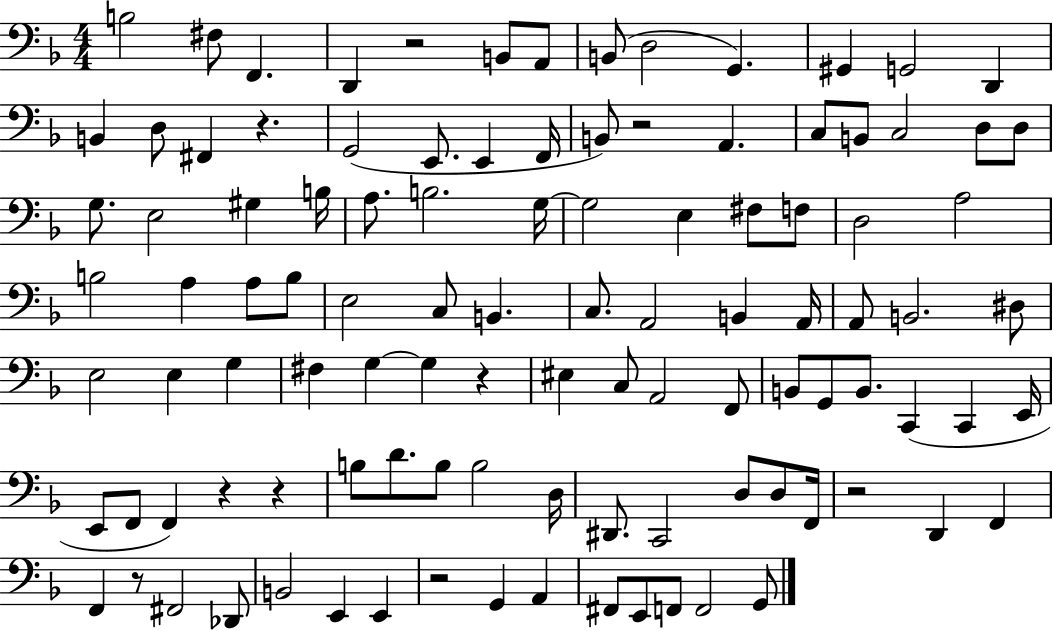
X:1
T:
M:4/4
L:1/8
K:F clef=bass
=B,4 ^F, =F,,3 | D,,2 z4 =B,, A,, | (=B,, D,4 G,,3) | ^G,,2 =G,,4 D,,2 |
=B,,2 D, ^F,,2 z3 | (G,,4 E,,3/2 E,,2 F,,/2 | =B,,) z4 A,,3 | C, =B,, C,4 D, D, |
G,3/2 E,4 ^G,2 =B,/2 | A,3/2 =B,6 G,/2- | G,4 E,2 ^F, =F, | D,4 A,4 |
=B,4 A,2 A, =B, | E,4 C, =B,,3 | C,3/2 A,,4 =B,,2 A,,/2 | A,, =B,,6 ^D, |
E,4 E,2 G,2 | ^F,2 G,2- G,2 z2 | ^E,2 C, A,,4 F,, | =B,, G,, =B,,3/2 (C,,2 C,,2 E,,/2 |
E,, F,, F,,2) z2 z2 | =B, D3/2 =B, =B,4 D,/2 | ^D,,3/2 C,,4 =D, =D, F,,/2 | z4 D,,2 F,,2 |
F,,2 z ^F,,4 _D,, | =B,,4 E,,2 E,,2 | z4 G,,2 A,,2 | ^F,, E,, =F,, =F,,4 G,, |]